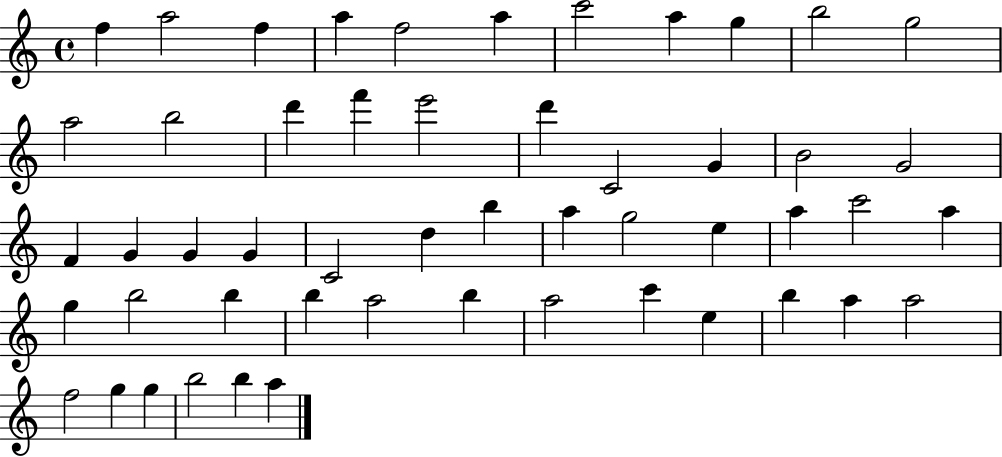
{
  \clef treble
  \time 4/4
  \defaultTimeSignature
  \key c \major
  f''4 a''2 f''4 | a''4 f''2 a''4 | c'''2 a''4 g''4 | b''2 g''2 | \break a''2 b''2 | d'''4 f'''4 e'''2 | d'''4 c'2 g'4 | b'2 g'2 | \break f'4 g'4 g'4 g'4 | c'2 d''4 b''4 | a''4 g''2 e''4 | a''4 c'''2 a''4 | \break g''4 b''2 b''4 | b''4 a''2 b''4 | a''2 c'''4 e''4 | b''4 a''4 a''2 | \break f''2 g''4 g''4 | b''2 b''4 a''4 | \bar "|."
}